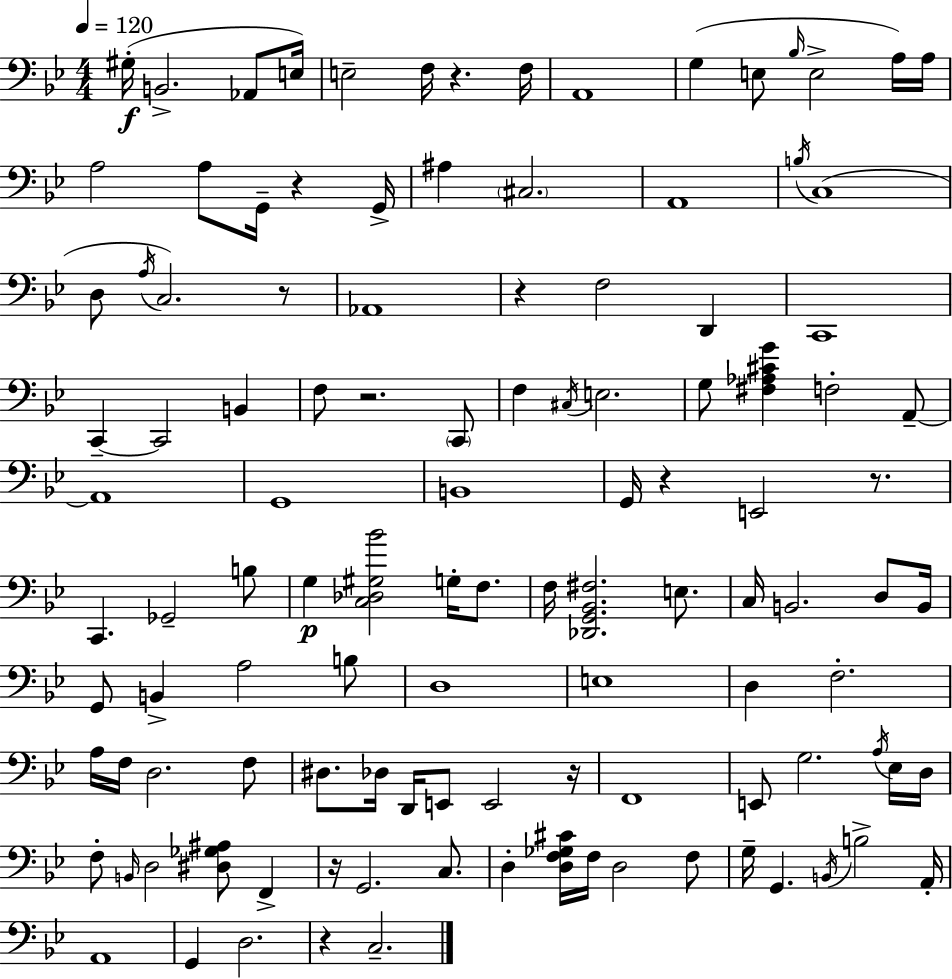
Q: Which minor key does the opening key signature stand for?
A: G minor